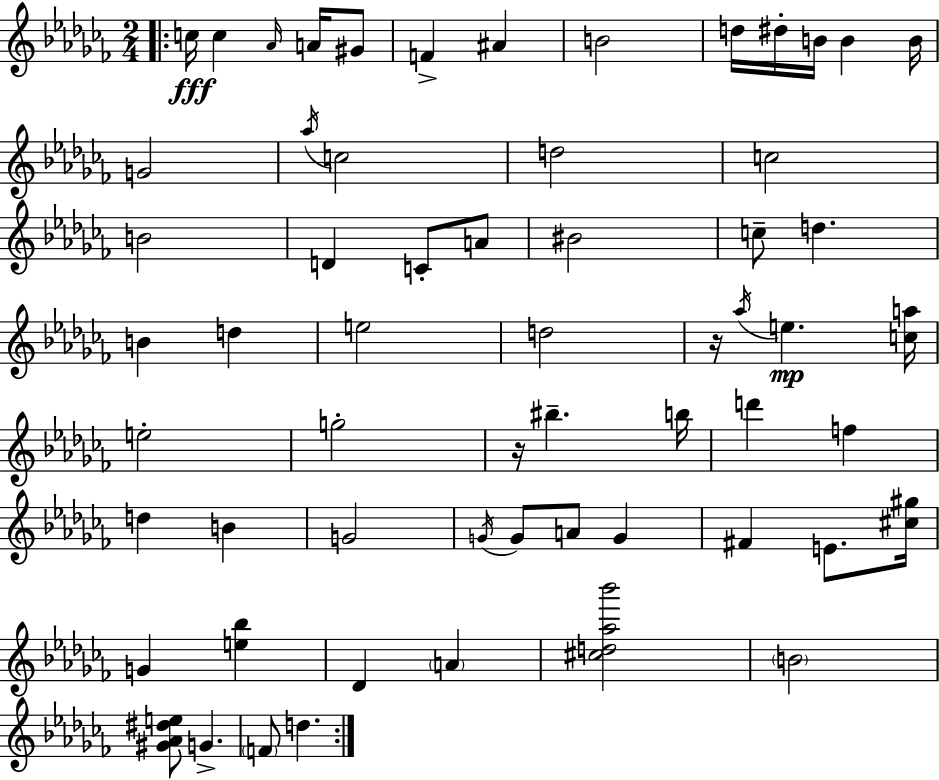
X:1
T:
M:2/4
L:1/8
K:Abm
|: !fff!=c/2 =c2 {A/2} =A/2 ^G | !accent!=F2 ^A2 | =B4 | =d/2 .^d/2 =B/2 =B2 =B/2 |
=G4 | {/a/2} =c4 | =d4 | =c4 |
=B4 | =D2 .=C =A | ^B4 | !tenuto!=c =d3 |
=B2 =d2 | =e4 | =d4 | z/2 {/a/2} !mp!=e3 [=c=a]/2 |
.=e4 | .=g4 | z/2 !tenuto!^b3 =b/2 | =d'2 =f2 |
=d2 =B2 | =G4 | {/=G/2} =G =A =G2 | ^F2 =E3/2 [^c^g]/2 |
=G2 [=eb]2 | D2 =A2 | [^c=dab']4 | =B4 |
[^GA^d=e] !accent!=G3 | =F =d3 :|